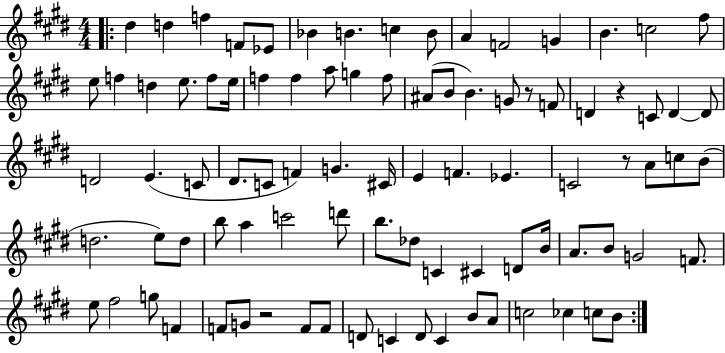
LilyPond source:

{
  \clef treble
  \numericTimeSignature
  \time 4/4
  \key e \major
  \repeat volta 2 { \bar ".|:" dis''4 d''4 f''4 f'8 ees'8 | bes'4 b'4. c''4 b'8 | a'4 f'2 g'4 | b'4. c''2 fis''8 | \break e''8 f''4 d''4 e''8. f''8 e''16 | f''4 f''4 a''8 g''4 f''8 | ais'8( b'8 b'4.) g'8 r8 f'8 | d'4 r4 c'8 d'4~ d'8 | \break d'2 e'4.( c'8 | dis'8. c'8 f'4) g'4. cis'16 | e'4 f'4. ees'4. | c'2 r8 a'8 c''8 b'8( | \break d''2. e''8) d''8 | b''8 a''4 c'''2 d'''8 | b''8. des''8 c'4 cis'4 d'8 b'16 | a'8. b'8 g'2 f'8. | \break e''8 fis''2 g''8 f'4 | f'8 g'8 r2 f'8 f'8 | d'8 c'4 d'8 c'4 b'8 a'8 | c''2 ces''4 c''8 b'8 | \break }
}